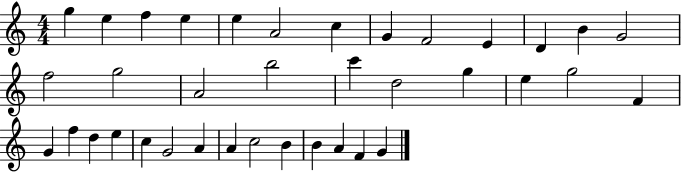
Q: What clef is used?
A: treble